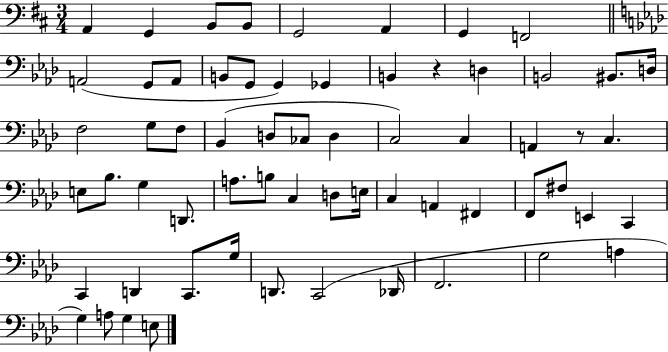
X:1
T:
M:3/4
L:1/8
K:D clef=bass
A,,2 G,,2 B,, B,, | G,,4 A,,2 | G,,2 =F,,4 ||
K:Fm clef=bass
(=A,,4 G,, =A,, | =B,, G,, G,,2) _G,,2 | =B,,2 z2 =D,2 | =B,,4 ^B,,3/2 =D,/2 |
F,4 G, F, | (B,,2 =D, _C, =D,2 | C,4) C,2 | =A,,2 z C,3 |
=E, B,3/2 G,2 =D,,3/2 | =A,3/2 =B, C,2 =D, =E,/2 | C,2 =A,,2 ^F,,2 | F,, ^F, =E,,2 C,,2 |
C,,2 =D,,2 C,,3/2 G,/2 | =D,,3/2 (C,,4 _D,,/2 | F,,6 | G,4 =A,2 |
G,2) =A, G,2 =E, |]